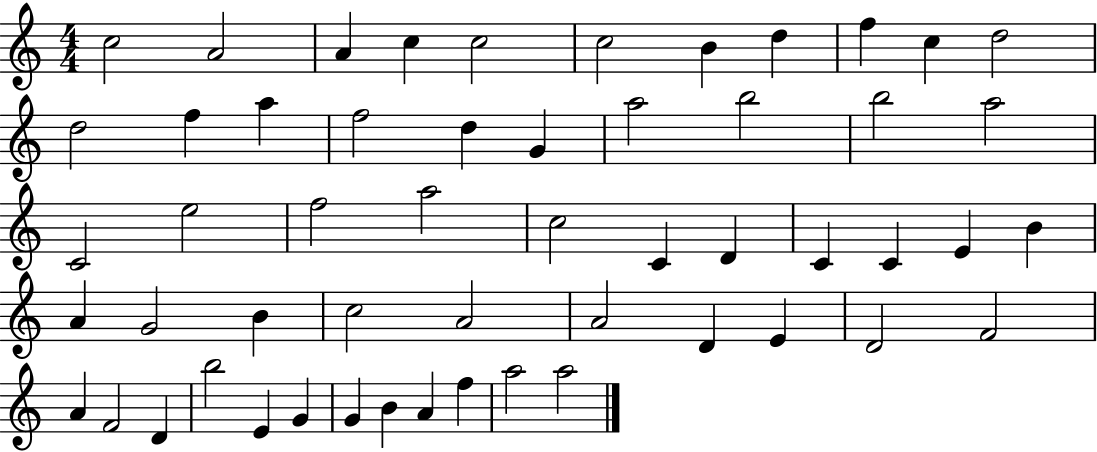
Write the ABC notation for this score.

X:1
T:
M:4/4
L:1/8
K:C
c4 A4 | A2 c2 c4 | c4 B2 d2 | f2 c2 d4 |
d4 f2 a2 | f4 d2 G2 | a4 b4 | b4 a4 |
C4 e4 | f4 a4 | c4 C2 D2 | C2 C2 E2 B2 |
A2 G4 B2 | c4 A4 | A4 D2 E2 | D4 F4 |
A2 F4 D2 | b4 E2 G2 | G2 B2 A2 f2 | a4 a4 |]